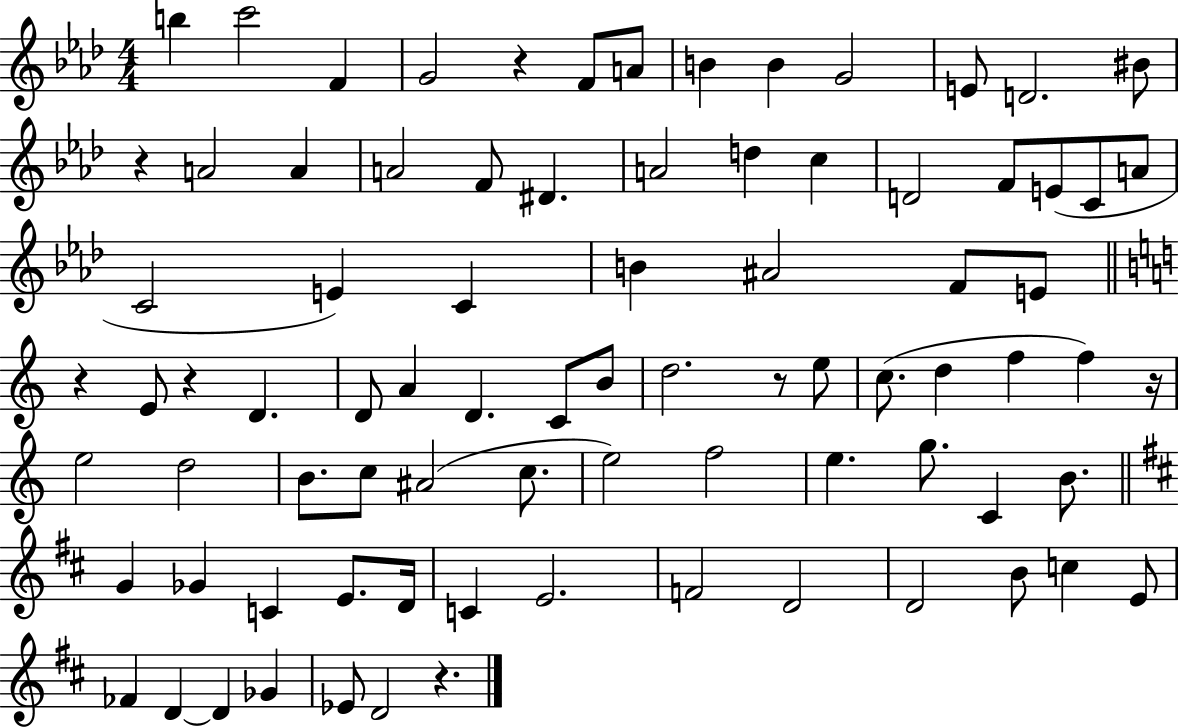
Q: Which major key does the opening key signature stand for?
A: Ab major